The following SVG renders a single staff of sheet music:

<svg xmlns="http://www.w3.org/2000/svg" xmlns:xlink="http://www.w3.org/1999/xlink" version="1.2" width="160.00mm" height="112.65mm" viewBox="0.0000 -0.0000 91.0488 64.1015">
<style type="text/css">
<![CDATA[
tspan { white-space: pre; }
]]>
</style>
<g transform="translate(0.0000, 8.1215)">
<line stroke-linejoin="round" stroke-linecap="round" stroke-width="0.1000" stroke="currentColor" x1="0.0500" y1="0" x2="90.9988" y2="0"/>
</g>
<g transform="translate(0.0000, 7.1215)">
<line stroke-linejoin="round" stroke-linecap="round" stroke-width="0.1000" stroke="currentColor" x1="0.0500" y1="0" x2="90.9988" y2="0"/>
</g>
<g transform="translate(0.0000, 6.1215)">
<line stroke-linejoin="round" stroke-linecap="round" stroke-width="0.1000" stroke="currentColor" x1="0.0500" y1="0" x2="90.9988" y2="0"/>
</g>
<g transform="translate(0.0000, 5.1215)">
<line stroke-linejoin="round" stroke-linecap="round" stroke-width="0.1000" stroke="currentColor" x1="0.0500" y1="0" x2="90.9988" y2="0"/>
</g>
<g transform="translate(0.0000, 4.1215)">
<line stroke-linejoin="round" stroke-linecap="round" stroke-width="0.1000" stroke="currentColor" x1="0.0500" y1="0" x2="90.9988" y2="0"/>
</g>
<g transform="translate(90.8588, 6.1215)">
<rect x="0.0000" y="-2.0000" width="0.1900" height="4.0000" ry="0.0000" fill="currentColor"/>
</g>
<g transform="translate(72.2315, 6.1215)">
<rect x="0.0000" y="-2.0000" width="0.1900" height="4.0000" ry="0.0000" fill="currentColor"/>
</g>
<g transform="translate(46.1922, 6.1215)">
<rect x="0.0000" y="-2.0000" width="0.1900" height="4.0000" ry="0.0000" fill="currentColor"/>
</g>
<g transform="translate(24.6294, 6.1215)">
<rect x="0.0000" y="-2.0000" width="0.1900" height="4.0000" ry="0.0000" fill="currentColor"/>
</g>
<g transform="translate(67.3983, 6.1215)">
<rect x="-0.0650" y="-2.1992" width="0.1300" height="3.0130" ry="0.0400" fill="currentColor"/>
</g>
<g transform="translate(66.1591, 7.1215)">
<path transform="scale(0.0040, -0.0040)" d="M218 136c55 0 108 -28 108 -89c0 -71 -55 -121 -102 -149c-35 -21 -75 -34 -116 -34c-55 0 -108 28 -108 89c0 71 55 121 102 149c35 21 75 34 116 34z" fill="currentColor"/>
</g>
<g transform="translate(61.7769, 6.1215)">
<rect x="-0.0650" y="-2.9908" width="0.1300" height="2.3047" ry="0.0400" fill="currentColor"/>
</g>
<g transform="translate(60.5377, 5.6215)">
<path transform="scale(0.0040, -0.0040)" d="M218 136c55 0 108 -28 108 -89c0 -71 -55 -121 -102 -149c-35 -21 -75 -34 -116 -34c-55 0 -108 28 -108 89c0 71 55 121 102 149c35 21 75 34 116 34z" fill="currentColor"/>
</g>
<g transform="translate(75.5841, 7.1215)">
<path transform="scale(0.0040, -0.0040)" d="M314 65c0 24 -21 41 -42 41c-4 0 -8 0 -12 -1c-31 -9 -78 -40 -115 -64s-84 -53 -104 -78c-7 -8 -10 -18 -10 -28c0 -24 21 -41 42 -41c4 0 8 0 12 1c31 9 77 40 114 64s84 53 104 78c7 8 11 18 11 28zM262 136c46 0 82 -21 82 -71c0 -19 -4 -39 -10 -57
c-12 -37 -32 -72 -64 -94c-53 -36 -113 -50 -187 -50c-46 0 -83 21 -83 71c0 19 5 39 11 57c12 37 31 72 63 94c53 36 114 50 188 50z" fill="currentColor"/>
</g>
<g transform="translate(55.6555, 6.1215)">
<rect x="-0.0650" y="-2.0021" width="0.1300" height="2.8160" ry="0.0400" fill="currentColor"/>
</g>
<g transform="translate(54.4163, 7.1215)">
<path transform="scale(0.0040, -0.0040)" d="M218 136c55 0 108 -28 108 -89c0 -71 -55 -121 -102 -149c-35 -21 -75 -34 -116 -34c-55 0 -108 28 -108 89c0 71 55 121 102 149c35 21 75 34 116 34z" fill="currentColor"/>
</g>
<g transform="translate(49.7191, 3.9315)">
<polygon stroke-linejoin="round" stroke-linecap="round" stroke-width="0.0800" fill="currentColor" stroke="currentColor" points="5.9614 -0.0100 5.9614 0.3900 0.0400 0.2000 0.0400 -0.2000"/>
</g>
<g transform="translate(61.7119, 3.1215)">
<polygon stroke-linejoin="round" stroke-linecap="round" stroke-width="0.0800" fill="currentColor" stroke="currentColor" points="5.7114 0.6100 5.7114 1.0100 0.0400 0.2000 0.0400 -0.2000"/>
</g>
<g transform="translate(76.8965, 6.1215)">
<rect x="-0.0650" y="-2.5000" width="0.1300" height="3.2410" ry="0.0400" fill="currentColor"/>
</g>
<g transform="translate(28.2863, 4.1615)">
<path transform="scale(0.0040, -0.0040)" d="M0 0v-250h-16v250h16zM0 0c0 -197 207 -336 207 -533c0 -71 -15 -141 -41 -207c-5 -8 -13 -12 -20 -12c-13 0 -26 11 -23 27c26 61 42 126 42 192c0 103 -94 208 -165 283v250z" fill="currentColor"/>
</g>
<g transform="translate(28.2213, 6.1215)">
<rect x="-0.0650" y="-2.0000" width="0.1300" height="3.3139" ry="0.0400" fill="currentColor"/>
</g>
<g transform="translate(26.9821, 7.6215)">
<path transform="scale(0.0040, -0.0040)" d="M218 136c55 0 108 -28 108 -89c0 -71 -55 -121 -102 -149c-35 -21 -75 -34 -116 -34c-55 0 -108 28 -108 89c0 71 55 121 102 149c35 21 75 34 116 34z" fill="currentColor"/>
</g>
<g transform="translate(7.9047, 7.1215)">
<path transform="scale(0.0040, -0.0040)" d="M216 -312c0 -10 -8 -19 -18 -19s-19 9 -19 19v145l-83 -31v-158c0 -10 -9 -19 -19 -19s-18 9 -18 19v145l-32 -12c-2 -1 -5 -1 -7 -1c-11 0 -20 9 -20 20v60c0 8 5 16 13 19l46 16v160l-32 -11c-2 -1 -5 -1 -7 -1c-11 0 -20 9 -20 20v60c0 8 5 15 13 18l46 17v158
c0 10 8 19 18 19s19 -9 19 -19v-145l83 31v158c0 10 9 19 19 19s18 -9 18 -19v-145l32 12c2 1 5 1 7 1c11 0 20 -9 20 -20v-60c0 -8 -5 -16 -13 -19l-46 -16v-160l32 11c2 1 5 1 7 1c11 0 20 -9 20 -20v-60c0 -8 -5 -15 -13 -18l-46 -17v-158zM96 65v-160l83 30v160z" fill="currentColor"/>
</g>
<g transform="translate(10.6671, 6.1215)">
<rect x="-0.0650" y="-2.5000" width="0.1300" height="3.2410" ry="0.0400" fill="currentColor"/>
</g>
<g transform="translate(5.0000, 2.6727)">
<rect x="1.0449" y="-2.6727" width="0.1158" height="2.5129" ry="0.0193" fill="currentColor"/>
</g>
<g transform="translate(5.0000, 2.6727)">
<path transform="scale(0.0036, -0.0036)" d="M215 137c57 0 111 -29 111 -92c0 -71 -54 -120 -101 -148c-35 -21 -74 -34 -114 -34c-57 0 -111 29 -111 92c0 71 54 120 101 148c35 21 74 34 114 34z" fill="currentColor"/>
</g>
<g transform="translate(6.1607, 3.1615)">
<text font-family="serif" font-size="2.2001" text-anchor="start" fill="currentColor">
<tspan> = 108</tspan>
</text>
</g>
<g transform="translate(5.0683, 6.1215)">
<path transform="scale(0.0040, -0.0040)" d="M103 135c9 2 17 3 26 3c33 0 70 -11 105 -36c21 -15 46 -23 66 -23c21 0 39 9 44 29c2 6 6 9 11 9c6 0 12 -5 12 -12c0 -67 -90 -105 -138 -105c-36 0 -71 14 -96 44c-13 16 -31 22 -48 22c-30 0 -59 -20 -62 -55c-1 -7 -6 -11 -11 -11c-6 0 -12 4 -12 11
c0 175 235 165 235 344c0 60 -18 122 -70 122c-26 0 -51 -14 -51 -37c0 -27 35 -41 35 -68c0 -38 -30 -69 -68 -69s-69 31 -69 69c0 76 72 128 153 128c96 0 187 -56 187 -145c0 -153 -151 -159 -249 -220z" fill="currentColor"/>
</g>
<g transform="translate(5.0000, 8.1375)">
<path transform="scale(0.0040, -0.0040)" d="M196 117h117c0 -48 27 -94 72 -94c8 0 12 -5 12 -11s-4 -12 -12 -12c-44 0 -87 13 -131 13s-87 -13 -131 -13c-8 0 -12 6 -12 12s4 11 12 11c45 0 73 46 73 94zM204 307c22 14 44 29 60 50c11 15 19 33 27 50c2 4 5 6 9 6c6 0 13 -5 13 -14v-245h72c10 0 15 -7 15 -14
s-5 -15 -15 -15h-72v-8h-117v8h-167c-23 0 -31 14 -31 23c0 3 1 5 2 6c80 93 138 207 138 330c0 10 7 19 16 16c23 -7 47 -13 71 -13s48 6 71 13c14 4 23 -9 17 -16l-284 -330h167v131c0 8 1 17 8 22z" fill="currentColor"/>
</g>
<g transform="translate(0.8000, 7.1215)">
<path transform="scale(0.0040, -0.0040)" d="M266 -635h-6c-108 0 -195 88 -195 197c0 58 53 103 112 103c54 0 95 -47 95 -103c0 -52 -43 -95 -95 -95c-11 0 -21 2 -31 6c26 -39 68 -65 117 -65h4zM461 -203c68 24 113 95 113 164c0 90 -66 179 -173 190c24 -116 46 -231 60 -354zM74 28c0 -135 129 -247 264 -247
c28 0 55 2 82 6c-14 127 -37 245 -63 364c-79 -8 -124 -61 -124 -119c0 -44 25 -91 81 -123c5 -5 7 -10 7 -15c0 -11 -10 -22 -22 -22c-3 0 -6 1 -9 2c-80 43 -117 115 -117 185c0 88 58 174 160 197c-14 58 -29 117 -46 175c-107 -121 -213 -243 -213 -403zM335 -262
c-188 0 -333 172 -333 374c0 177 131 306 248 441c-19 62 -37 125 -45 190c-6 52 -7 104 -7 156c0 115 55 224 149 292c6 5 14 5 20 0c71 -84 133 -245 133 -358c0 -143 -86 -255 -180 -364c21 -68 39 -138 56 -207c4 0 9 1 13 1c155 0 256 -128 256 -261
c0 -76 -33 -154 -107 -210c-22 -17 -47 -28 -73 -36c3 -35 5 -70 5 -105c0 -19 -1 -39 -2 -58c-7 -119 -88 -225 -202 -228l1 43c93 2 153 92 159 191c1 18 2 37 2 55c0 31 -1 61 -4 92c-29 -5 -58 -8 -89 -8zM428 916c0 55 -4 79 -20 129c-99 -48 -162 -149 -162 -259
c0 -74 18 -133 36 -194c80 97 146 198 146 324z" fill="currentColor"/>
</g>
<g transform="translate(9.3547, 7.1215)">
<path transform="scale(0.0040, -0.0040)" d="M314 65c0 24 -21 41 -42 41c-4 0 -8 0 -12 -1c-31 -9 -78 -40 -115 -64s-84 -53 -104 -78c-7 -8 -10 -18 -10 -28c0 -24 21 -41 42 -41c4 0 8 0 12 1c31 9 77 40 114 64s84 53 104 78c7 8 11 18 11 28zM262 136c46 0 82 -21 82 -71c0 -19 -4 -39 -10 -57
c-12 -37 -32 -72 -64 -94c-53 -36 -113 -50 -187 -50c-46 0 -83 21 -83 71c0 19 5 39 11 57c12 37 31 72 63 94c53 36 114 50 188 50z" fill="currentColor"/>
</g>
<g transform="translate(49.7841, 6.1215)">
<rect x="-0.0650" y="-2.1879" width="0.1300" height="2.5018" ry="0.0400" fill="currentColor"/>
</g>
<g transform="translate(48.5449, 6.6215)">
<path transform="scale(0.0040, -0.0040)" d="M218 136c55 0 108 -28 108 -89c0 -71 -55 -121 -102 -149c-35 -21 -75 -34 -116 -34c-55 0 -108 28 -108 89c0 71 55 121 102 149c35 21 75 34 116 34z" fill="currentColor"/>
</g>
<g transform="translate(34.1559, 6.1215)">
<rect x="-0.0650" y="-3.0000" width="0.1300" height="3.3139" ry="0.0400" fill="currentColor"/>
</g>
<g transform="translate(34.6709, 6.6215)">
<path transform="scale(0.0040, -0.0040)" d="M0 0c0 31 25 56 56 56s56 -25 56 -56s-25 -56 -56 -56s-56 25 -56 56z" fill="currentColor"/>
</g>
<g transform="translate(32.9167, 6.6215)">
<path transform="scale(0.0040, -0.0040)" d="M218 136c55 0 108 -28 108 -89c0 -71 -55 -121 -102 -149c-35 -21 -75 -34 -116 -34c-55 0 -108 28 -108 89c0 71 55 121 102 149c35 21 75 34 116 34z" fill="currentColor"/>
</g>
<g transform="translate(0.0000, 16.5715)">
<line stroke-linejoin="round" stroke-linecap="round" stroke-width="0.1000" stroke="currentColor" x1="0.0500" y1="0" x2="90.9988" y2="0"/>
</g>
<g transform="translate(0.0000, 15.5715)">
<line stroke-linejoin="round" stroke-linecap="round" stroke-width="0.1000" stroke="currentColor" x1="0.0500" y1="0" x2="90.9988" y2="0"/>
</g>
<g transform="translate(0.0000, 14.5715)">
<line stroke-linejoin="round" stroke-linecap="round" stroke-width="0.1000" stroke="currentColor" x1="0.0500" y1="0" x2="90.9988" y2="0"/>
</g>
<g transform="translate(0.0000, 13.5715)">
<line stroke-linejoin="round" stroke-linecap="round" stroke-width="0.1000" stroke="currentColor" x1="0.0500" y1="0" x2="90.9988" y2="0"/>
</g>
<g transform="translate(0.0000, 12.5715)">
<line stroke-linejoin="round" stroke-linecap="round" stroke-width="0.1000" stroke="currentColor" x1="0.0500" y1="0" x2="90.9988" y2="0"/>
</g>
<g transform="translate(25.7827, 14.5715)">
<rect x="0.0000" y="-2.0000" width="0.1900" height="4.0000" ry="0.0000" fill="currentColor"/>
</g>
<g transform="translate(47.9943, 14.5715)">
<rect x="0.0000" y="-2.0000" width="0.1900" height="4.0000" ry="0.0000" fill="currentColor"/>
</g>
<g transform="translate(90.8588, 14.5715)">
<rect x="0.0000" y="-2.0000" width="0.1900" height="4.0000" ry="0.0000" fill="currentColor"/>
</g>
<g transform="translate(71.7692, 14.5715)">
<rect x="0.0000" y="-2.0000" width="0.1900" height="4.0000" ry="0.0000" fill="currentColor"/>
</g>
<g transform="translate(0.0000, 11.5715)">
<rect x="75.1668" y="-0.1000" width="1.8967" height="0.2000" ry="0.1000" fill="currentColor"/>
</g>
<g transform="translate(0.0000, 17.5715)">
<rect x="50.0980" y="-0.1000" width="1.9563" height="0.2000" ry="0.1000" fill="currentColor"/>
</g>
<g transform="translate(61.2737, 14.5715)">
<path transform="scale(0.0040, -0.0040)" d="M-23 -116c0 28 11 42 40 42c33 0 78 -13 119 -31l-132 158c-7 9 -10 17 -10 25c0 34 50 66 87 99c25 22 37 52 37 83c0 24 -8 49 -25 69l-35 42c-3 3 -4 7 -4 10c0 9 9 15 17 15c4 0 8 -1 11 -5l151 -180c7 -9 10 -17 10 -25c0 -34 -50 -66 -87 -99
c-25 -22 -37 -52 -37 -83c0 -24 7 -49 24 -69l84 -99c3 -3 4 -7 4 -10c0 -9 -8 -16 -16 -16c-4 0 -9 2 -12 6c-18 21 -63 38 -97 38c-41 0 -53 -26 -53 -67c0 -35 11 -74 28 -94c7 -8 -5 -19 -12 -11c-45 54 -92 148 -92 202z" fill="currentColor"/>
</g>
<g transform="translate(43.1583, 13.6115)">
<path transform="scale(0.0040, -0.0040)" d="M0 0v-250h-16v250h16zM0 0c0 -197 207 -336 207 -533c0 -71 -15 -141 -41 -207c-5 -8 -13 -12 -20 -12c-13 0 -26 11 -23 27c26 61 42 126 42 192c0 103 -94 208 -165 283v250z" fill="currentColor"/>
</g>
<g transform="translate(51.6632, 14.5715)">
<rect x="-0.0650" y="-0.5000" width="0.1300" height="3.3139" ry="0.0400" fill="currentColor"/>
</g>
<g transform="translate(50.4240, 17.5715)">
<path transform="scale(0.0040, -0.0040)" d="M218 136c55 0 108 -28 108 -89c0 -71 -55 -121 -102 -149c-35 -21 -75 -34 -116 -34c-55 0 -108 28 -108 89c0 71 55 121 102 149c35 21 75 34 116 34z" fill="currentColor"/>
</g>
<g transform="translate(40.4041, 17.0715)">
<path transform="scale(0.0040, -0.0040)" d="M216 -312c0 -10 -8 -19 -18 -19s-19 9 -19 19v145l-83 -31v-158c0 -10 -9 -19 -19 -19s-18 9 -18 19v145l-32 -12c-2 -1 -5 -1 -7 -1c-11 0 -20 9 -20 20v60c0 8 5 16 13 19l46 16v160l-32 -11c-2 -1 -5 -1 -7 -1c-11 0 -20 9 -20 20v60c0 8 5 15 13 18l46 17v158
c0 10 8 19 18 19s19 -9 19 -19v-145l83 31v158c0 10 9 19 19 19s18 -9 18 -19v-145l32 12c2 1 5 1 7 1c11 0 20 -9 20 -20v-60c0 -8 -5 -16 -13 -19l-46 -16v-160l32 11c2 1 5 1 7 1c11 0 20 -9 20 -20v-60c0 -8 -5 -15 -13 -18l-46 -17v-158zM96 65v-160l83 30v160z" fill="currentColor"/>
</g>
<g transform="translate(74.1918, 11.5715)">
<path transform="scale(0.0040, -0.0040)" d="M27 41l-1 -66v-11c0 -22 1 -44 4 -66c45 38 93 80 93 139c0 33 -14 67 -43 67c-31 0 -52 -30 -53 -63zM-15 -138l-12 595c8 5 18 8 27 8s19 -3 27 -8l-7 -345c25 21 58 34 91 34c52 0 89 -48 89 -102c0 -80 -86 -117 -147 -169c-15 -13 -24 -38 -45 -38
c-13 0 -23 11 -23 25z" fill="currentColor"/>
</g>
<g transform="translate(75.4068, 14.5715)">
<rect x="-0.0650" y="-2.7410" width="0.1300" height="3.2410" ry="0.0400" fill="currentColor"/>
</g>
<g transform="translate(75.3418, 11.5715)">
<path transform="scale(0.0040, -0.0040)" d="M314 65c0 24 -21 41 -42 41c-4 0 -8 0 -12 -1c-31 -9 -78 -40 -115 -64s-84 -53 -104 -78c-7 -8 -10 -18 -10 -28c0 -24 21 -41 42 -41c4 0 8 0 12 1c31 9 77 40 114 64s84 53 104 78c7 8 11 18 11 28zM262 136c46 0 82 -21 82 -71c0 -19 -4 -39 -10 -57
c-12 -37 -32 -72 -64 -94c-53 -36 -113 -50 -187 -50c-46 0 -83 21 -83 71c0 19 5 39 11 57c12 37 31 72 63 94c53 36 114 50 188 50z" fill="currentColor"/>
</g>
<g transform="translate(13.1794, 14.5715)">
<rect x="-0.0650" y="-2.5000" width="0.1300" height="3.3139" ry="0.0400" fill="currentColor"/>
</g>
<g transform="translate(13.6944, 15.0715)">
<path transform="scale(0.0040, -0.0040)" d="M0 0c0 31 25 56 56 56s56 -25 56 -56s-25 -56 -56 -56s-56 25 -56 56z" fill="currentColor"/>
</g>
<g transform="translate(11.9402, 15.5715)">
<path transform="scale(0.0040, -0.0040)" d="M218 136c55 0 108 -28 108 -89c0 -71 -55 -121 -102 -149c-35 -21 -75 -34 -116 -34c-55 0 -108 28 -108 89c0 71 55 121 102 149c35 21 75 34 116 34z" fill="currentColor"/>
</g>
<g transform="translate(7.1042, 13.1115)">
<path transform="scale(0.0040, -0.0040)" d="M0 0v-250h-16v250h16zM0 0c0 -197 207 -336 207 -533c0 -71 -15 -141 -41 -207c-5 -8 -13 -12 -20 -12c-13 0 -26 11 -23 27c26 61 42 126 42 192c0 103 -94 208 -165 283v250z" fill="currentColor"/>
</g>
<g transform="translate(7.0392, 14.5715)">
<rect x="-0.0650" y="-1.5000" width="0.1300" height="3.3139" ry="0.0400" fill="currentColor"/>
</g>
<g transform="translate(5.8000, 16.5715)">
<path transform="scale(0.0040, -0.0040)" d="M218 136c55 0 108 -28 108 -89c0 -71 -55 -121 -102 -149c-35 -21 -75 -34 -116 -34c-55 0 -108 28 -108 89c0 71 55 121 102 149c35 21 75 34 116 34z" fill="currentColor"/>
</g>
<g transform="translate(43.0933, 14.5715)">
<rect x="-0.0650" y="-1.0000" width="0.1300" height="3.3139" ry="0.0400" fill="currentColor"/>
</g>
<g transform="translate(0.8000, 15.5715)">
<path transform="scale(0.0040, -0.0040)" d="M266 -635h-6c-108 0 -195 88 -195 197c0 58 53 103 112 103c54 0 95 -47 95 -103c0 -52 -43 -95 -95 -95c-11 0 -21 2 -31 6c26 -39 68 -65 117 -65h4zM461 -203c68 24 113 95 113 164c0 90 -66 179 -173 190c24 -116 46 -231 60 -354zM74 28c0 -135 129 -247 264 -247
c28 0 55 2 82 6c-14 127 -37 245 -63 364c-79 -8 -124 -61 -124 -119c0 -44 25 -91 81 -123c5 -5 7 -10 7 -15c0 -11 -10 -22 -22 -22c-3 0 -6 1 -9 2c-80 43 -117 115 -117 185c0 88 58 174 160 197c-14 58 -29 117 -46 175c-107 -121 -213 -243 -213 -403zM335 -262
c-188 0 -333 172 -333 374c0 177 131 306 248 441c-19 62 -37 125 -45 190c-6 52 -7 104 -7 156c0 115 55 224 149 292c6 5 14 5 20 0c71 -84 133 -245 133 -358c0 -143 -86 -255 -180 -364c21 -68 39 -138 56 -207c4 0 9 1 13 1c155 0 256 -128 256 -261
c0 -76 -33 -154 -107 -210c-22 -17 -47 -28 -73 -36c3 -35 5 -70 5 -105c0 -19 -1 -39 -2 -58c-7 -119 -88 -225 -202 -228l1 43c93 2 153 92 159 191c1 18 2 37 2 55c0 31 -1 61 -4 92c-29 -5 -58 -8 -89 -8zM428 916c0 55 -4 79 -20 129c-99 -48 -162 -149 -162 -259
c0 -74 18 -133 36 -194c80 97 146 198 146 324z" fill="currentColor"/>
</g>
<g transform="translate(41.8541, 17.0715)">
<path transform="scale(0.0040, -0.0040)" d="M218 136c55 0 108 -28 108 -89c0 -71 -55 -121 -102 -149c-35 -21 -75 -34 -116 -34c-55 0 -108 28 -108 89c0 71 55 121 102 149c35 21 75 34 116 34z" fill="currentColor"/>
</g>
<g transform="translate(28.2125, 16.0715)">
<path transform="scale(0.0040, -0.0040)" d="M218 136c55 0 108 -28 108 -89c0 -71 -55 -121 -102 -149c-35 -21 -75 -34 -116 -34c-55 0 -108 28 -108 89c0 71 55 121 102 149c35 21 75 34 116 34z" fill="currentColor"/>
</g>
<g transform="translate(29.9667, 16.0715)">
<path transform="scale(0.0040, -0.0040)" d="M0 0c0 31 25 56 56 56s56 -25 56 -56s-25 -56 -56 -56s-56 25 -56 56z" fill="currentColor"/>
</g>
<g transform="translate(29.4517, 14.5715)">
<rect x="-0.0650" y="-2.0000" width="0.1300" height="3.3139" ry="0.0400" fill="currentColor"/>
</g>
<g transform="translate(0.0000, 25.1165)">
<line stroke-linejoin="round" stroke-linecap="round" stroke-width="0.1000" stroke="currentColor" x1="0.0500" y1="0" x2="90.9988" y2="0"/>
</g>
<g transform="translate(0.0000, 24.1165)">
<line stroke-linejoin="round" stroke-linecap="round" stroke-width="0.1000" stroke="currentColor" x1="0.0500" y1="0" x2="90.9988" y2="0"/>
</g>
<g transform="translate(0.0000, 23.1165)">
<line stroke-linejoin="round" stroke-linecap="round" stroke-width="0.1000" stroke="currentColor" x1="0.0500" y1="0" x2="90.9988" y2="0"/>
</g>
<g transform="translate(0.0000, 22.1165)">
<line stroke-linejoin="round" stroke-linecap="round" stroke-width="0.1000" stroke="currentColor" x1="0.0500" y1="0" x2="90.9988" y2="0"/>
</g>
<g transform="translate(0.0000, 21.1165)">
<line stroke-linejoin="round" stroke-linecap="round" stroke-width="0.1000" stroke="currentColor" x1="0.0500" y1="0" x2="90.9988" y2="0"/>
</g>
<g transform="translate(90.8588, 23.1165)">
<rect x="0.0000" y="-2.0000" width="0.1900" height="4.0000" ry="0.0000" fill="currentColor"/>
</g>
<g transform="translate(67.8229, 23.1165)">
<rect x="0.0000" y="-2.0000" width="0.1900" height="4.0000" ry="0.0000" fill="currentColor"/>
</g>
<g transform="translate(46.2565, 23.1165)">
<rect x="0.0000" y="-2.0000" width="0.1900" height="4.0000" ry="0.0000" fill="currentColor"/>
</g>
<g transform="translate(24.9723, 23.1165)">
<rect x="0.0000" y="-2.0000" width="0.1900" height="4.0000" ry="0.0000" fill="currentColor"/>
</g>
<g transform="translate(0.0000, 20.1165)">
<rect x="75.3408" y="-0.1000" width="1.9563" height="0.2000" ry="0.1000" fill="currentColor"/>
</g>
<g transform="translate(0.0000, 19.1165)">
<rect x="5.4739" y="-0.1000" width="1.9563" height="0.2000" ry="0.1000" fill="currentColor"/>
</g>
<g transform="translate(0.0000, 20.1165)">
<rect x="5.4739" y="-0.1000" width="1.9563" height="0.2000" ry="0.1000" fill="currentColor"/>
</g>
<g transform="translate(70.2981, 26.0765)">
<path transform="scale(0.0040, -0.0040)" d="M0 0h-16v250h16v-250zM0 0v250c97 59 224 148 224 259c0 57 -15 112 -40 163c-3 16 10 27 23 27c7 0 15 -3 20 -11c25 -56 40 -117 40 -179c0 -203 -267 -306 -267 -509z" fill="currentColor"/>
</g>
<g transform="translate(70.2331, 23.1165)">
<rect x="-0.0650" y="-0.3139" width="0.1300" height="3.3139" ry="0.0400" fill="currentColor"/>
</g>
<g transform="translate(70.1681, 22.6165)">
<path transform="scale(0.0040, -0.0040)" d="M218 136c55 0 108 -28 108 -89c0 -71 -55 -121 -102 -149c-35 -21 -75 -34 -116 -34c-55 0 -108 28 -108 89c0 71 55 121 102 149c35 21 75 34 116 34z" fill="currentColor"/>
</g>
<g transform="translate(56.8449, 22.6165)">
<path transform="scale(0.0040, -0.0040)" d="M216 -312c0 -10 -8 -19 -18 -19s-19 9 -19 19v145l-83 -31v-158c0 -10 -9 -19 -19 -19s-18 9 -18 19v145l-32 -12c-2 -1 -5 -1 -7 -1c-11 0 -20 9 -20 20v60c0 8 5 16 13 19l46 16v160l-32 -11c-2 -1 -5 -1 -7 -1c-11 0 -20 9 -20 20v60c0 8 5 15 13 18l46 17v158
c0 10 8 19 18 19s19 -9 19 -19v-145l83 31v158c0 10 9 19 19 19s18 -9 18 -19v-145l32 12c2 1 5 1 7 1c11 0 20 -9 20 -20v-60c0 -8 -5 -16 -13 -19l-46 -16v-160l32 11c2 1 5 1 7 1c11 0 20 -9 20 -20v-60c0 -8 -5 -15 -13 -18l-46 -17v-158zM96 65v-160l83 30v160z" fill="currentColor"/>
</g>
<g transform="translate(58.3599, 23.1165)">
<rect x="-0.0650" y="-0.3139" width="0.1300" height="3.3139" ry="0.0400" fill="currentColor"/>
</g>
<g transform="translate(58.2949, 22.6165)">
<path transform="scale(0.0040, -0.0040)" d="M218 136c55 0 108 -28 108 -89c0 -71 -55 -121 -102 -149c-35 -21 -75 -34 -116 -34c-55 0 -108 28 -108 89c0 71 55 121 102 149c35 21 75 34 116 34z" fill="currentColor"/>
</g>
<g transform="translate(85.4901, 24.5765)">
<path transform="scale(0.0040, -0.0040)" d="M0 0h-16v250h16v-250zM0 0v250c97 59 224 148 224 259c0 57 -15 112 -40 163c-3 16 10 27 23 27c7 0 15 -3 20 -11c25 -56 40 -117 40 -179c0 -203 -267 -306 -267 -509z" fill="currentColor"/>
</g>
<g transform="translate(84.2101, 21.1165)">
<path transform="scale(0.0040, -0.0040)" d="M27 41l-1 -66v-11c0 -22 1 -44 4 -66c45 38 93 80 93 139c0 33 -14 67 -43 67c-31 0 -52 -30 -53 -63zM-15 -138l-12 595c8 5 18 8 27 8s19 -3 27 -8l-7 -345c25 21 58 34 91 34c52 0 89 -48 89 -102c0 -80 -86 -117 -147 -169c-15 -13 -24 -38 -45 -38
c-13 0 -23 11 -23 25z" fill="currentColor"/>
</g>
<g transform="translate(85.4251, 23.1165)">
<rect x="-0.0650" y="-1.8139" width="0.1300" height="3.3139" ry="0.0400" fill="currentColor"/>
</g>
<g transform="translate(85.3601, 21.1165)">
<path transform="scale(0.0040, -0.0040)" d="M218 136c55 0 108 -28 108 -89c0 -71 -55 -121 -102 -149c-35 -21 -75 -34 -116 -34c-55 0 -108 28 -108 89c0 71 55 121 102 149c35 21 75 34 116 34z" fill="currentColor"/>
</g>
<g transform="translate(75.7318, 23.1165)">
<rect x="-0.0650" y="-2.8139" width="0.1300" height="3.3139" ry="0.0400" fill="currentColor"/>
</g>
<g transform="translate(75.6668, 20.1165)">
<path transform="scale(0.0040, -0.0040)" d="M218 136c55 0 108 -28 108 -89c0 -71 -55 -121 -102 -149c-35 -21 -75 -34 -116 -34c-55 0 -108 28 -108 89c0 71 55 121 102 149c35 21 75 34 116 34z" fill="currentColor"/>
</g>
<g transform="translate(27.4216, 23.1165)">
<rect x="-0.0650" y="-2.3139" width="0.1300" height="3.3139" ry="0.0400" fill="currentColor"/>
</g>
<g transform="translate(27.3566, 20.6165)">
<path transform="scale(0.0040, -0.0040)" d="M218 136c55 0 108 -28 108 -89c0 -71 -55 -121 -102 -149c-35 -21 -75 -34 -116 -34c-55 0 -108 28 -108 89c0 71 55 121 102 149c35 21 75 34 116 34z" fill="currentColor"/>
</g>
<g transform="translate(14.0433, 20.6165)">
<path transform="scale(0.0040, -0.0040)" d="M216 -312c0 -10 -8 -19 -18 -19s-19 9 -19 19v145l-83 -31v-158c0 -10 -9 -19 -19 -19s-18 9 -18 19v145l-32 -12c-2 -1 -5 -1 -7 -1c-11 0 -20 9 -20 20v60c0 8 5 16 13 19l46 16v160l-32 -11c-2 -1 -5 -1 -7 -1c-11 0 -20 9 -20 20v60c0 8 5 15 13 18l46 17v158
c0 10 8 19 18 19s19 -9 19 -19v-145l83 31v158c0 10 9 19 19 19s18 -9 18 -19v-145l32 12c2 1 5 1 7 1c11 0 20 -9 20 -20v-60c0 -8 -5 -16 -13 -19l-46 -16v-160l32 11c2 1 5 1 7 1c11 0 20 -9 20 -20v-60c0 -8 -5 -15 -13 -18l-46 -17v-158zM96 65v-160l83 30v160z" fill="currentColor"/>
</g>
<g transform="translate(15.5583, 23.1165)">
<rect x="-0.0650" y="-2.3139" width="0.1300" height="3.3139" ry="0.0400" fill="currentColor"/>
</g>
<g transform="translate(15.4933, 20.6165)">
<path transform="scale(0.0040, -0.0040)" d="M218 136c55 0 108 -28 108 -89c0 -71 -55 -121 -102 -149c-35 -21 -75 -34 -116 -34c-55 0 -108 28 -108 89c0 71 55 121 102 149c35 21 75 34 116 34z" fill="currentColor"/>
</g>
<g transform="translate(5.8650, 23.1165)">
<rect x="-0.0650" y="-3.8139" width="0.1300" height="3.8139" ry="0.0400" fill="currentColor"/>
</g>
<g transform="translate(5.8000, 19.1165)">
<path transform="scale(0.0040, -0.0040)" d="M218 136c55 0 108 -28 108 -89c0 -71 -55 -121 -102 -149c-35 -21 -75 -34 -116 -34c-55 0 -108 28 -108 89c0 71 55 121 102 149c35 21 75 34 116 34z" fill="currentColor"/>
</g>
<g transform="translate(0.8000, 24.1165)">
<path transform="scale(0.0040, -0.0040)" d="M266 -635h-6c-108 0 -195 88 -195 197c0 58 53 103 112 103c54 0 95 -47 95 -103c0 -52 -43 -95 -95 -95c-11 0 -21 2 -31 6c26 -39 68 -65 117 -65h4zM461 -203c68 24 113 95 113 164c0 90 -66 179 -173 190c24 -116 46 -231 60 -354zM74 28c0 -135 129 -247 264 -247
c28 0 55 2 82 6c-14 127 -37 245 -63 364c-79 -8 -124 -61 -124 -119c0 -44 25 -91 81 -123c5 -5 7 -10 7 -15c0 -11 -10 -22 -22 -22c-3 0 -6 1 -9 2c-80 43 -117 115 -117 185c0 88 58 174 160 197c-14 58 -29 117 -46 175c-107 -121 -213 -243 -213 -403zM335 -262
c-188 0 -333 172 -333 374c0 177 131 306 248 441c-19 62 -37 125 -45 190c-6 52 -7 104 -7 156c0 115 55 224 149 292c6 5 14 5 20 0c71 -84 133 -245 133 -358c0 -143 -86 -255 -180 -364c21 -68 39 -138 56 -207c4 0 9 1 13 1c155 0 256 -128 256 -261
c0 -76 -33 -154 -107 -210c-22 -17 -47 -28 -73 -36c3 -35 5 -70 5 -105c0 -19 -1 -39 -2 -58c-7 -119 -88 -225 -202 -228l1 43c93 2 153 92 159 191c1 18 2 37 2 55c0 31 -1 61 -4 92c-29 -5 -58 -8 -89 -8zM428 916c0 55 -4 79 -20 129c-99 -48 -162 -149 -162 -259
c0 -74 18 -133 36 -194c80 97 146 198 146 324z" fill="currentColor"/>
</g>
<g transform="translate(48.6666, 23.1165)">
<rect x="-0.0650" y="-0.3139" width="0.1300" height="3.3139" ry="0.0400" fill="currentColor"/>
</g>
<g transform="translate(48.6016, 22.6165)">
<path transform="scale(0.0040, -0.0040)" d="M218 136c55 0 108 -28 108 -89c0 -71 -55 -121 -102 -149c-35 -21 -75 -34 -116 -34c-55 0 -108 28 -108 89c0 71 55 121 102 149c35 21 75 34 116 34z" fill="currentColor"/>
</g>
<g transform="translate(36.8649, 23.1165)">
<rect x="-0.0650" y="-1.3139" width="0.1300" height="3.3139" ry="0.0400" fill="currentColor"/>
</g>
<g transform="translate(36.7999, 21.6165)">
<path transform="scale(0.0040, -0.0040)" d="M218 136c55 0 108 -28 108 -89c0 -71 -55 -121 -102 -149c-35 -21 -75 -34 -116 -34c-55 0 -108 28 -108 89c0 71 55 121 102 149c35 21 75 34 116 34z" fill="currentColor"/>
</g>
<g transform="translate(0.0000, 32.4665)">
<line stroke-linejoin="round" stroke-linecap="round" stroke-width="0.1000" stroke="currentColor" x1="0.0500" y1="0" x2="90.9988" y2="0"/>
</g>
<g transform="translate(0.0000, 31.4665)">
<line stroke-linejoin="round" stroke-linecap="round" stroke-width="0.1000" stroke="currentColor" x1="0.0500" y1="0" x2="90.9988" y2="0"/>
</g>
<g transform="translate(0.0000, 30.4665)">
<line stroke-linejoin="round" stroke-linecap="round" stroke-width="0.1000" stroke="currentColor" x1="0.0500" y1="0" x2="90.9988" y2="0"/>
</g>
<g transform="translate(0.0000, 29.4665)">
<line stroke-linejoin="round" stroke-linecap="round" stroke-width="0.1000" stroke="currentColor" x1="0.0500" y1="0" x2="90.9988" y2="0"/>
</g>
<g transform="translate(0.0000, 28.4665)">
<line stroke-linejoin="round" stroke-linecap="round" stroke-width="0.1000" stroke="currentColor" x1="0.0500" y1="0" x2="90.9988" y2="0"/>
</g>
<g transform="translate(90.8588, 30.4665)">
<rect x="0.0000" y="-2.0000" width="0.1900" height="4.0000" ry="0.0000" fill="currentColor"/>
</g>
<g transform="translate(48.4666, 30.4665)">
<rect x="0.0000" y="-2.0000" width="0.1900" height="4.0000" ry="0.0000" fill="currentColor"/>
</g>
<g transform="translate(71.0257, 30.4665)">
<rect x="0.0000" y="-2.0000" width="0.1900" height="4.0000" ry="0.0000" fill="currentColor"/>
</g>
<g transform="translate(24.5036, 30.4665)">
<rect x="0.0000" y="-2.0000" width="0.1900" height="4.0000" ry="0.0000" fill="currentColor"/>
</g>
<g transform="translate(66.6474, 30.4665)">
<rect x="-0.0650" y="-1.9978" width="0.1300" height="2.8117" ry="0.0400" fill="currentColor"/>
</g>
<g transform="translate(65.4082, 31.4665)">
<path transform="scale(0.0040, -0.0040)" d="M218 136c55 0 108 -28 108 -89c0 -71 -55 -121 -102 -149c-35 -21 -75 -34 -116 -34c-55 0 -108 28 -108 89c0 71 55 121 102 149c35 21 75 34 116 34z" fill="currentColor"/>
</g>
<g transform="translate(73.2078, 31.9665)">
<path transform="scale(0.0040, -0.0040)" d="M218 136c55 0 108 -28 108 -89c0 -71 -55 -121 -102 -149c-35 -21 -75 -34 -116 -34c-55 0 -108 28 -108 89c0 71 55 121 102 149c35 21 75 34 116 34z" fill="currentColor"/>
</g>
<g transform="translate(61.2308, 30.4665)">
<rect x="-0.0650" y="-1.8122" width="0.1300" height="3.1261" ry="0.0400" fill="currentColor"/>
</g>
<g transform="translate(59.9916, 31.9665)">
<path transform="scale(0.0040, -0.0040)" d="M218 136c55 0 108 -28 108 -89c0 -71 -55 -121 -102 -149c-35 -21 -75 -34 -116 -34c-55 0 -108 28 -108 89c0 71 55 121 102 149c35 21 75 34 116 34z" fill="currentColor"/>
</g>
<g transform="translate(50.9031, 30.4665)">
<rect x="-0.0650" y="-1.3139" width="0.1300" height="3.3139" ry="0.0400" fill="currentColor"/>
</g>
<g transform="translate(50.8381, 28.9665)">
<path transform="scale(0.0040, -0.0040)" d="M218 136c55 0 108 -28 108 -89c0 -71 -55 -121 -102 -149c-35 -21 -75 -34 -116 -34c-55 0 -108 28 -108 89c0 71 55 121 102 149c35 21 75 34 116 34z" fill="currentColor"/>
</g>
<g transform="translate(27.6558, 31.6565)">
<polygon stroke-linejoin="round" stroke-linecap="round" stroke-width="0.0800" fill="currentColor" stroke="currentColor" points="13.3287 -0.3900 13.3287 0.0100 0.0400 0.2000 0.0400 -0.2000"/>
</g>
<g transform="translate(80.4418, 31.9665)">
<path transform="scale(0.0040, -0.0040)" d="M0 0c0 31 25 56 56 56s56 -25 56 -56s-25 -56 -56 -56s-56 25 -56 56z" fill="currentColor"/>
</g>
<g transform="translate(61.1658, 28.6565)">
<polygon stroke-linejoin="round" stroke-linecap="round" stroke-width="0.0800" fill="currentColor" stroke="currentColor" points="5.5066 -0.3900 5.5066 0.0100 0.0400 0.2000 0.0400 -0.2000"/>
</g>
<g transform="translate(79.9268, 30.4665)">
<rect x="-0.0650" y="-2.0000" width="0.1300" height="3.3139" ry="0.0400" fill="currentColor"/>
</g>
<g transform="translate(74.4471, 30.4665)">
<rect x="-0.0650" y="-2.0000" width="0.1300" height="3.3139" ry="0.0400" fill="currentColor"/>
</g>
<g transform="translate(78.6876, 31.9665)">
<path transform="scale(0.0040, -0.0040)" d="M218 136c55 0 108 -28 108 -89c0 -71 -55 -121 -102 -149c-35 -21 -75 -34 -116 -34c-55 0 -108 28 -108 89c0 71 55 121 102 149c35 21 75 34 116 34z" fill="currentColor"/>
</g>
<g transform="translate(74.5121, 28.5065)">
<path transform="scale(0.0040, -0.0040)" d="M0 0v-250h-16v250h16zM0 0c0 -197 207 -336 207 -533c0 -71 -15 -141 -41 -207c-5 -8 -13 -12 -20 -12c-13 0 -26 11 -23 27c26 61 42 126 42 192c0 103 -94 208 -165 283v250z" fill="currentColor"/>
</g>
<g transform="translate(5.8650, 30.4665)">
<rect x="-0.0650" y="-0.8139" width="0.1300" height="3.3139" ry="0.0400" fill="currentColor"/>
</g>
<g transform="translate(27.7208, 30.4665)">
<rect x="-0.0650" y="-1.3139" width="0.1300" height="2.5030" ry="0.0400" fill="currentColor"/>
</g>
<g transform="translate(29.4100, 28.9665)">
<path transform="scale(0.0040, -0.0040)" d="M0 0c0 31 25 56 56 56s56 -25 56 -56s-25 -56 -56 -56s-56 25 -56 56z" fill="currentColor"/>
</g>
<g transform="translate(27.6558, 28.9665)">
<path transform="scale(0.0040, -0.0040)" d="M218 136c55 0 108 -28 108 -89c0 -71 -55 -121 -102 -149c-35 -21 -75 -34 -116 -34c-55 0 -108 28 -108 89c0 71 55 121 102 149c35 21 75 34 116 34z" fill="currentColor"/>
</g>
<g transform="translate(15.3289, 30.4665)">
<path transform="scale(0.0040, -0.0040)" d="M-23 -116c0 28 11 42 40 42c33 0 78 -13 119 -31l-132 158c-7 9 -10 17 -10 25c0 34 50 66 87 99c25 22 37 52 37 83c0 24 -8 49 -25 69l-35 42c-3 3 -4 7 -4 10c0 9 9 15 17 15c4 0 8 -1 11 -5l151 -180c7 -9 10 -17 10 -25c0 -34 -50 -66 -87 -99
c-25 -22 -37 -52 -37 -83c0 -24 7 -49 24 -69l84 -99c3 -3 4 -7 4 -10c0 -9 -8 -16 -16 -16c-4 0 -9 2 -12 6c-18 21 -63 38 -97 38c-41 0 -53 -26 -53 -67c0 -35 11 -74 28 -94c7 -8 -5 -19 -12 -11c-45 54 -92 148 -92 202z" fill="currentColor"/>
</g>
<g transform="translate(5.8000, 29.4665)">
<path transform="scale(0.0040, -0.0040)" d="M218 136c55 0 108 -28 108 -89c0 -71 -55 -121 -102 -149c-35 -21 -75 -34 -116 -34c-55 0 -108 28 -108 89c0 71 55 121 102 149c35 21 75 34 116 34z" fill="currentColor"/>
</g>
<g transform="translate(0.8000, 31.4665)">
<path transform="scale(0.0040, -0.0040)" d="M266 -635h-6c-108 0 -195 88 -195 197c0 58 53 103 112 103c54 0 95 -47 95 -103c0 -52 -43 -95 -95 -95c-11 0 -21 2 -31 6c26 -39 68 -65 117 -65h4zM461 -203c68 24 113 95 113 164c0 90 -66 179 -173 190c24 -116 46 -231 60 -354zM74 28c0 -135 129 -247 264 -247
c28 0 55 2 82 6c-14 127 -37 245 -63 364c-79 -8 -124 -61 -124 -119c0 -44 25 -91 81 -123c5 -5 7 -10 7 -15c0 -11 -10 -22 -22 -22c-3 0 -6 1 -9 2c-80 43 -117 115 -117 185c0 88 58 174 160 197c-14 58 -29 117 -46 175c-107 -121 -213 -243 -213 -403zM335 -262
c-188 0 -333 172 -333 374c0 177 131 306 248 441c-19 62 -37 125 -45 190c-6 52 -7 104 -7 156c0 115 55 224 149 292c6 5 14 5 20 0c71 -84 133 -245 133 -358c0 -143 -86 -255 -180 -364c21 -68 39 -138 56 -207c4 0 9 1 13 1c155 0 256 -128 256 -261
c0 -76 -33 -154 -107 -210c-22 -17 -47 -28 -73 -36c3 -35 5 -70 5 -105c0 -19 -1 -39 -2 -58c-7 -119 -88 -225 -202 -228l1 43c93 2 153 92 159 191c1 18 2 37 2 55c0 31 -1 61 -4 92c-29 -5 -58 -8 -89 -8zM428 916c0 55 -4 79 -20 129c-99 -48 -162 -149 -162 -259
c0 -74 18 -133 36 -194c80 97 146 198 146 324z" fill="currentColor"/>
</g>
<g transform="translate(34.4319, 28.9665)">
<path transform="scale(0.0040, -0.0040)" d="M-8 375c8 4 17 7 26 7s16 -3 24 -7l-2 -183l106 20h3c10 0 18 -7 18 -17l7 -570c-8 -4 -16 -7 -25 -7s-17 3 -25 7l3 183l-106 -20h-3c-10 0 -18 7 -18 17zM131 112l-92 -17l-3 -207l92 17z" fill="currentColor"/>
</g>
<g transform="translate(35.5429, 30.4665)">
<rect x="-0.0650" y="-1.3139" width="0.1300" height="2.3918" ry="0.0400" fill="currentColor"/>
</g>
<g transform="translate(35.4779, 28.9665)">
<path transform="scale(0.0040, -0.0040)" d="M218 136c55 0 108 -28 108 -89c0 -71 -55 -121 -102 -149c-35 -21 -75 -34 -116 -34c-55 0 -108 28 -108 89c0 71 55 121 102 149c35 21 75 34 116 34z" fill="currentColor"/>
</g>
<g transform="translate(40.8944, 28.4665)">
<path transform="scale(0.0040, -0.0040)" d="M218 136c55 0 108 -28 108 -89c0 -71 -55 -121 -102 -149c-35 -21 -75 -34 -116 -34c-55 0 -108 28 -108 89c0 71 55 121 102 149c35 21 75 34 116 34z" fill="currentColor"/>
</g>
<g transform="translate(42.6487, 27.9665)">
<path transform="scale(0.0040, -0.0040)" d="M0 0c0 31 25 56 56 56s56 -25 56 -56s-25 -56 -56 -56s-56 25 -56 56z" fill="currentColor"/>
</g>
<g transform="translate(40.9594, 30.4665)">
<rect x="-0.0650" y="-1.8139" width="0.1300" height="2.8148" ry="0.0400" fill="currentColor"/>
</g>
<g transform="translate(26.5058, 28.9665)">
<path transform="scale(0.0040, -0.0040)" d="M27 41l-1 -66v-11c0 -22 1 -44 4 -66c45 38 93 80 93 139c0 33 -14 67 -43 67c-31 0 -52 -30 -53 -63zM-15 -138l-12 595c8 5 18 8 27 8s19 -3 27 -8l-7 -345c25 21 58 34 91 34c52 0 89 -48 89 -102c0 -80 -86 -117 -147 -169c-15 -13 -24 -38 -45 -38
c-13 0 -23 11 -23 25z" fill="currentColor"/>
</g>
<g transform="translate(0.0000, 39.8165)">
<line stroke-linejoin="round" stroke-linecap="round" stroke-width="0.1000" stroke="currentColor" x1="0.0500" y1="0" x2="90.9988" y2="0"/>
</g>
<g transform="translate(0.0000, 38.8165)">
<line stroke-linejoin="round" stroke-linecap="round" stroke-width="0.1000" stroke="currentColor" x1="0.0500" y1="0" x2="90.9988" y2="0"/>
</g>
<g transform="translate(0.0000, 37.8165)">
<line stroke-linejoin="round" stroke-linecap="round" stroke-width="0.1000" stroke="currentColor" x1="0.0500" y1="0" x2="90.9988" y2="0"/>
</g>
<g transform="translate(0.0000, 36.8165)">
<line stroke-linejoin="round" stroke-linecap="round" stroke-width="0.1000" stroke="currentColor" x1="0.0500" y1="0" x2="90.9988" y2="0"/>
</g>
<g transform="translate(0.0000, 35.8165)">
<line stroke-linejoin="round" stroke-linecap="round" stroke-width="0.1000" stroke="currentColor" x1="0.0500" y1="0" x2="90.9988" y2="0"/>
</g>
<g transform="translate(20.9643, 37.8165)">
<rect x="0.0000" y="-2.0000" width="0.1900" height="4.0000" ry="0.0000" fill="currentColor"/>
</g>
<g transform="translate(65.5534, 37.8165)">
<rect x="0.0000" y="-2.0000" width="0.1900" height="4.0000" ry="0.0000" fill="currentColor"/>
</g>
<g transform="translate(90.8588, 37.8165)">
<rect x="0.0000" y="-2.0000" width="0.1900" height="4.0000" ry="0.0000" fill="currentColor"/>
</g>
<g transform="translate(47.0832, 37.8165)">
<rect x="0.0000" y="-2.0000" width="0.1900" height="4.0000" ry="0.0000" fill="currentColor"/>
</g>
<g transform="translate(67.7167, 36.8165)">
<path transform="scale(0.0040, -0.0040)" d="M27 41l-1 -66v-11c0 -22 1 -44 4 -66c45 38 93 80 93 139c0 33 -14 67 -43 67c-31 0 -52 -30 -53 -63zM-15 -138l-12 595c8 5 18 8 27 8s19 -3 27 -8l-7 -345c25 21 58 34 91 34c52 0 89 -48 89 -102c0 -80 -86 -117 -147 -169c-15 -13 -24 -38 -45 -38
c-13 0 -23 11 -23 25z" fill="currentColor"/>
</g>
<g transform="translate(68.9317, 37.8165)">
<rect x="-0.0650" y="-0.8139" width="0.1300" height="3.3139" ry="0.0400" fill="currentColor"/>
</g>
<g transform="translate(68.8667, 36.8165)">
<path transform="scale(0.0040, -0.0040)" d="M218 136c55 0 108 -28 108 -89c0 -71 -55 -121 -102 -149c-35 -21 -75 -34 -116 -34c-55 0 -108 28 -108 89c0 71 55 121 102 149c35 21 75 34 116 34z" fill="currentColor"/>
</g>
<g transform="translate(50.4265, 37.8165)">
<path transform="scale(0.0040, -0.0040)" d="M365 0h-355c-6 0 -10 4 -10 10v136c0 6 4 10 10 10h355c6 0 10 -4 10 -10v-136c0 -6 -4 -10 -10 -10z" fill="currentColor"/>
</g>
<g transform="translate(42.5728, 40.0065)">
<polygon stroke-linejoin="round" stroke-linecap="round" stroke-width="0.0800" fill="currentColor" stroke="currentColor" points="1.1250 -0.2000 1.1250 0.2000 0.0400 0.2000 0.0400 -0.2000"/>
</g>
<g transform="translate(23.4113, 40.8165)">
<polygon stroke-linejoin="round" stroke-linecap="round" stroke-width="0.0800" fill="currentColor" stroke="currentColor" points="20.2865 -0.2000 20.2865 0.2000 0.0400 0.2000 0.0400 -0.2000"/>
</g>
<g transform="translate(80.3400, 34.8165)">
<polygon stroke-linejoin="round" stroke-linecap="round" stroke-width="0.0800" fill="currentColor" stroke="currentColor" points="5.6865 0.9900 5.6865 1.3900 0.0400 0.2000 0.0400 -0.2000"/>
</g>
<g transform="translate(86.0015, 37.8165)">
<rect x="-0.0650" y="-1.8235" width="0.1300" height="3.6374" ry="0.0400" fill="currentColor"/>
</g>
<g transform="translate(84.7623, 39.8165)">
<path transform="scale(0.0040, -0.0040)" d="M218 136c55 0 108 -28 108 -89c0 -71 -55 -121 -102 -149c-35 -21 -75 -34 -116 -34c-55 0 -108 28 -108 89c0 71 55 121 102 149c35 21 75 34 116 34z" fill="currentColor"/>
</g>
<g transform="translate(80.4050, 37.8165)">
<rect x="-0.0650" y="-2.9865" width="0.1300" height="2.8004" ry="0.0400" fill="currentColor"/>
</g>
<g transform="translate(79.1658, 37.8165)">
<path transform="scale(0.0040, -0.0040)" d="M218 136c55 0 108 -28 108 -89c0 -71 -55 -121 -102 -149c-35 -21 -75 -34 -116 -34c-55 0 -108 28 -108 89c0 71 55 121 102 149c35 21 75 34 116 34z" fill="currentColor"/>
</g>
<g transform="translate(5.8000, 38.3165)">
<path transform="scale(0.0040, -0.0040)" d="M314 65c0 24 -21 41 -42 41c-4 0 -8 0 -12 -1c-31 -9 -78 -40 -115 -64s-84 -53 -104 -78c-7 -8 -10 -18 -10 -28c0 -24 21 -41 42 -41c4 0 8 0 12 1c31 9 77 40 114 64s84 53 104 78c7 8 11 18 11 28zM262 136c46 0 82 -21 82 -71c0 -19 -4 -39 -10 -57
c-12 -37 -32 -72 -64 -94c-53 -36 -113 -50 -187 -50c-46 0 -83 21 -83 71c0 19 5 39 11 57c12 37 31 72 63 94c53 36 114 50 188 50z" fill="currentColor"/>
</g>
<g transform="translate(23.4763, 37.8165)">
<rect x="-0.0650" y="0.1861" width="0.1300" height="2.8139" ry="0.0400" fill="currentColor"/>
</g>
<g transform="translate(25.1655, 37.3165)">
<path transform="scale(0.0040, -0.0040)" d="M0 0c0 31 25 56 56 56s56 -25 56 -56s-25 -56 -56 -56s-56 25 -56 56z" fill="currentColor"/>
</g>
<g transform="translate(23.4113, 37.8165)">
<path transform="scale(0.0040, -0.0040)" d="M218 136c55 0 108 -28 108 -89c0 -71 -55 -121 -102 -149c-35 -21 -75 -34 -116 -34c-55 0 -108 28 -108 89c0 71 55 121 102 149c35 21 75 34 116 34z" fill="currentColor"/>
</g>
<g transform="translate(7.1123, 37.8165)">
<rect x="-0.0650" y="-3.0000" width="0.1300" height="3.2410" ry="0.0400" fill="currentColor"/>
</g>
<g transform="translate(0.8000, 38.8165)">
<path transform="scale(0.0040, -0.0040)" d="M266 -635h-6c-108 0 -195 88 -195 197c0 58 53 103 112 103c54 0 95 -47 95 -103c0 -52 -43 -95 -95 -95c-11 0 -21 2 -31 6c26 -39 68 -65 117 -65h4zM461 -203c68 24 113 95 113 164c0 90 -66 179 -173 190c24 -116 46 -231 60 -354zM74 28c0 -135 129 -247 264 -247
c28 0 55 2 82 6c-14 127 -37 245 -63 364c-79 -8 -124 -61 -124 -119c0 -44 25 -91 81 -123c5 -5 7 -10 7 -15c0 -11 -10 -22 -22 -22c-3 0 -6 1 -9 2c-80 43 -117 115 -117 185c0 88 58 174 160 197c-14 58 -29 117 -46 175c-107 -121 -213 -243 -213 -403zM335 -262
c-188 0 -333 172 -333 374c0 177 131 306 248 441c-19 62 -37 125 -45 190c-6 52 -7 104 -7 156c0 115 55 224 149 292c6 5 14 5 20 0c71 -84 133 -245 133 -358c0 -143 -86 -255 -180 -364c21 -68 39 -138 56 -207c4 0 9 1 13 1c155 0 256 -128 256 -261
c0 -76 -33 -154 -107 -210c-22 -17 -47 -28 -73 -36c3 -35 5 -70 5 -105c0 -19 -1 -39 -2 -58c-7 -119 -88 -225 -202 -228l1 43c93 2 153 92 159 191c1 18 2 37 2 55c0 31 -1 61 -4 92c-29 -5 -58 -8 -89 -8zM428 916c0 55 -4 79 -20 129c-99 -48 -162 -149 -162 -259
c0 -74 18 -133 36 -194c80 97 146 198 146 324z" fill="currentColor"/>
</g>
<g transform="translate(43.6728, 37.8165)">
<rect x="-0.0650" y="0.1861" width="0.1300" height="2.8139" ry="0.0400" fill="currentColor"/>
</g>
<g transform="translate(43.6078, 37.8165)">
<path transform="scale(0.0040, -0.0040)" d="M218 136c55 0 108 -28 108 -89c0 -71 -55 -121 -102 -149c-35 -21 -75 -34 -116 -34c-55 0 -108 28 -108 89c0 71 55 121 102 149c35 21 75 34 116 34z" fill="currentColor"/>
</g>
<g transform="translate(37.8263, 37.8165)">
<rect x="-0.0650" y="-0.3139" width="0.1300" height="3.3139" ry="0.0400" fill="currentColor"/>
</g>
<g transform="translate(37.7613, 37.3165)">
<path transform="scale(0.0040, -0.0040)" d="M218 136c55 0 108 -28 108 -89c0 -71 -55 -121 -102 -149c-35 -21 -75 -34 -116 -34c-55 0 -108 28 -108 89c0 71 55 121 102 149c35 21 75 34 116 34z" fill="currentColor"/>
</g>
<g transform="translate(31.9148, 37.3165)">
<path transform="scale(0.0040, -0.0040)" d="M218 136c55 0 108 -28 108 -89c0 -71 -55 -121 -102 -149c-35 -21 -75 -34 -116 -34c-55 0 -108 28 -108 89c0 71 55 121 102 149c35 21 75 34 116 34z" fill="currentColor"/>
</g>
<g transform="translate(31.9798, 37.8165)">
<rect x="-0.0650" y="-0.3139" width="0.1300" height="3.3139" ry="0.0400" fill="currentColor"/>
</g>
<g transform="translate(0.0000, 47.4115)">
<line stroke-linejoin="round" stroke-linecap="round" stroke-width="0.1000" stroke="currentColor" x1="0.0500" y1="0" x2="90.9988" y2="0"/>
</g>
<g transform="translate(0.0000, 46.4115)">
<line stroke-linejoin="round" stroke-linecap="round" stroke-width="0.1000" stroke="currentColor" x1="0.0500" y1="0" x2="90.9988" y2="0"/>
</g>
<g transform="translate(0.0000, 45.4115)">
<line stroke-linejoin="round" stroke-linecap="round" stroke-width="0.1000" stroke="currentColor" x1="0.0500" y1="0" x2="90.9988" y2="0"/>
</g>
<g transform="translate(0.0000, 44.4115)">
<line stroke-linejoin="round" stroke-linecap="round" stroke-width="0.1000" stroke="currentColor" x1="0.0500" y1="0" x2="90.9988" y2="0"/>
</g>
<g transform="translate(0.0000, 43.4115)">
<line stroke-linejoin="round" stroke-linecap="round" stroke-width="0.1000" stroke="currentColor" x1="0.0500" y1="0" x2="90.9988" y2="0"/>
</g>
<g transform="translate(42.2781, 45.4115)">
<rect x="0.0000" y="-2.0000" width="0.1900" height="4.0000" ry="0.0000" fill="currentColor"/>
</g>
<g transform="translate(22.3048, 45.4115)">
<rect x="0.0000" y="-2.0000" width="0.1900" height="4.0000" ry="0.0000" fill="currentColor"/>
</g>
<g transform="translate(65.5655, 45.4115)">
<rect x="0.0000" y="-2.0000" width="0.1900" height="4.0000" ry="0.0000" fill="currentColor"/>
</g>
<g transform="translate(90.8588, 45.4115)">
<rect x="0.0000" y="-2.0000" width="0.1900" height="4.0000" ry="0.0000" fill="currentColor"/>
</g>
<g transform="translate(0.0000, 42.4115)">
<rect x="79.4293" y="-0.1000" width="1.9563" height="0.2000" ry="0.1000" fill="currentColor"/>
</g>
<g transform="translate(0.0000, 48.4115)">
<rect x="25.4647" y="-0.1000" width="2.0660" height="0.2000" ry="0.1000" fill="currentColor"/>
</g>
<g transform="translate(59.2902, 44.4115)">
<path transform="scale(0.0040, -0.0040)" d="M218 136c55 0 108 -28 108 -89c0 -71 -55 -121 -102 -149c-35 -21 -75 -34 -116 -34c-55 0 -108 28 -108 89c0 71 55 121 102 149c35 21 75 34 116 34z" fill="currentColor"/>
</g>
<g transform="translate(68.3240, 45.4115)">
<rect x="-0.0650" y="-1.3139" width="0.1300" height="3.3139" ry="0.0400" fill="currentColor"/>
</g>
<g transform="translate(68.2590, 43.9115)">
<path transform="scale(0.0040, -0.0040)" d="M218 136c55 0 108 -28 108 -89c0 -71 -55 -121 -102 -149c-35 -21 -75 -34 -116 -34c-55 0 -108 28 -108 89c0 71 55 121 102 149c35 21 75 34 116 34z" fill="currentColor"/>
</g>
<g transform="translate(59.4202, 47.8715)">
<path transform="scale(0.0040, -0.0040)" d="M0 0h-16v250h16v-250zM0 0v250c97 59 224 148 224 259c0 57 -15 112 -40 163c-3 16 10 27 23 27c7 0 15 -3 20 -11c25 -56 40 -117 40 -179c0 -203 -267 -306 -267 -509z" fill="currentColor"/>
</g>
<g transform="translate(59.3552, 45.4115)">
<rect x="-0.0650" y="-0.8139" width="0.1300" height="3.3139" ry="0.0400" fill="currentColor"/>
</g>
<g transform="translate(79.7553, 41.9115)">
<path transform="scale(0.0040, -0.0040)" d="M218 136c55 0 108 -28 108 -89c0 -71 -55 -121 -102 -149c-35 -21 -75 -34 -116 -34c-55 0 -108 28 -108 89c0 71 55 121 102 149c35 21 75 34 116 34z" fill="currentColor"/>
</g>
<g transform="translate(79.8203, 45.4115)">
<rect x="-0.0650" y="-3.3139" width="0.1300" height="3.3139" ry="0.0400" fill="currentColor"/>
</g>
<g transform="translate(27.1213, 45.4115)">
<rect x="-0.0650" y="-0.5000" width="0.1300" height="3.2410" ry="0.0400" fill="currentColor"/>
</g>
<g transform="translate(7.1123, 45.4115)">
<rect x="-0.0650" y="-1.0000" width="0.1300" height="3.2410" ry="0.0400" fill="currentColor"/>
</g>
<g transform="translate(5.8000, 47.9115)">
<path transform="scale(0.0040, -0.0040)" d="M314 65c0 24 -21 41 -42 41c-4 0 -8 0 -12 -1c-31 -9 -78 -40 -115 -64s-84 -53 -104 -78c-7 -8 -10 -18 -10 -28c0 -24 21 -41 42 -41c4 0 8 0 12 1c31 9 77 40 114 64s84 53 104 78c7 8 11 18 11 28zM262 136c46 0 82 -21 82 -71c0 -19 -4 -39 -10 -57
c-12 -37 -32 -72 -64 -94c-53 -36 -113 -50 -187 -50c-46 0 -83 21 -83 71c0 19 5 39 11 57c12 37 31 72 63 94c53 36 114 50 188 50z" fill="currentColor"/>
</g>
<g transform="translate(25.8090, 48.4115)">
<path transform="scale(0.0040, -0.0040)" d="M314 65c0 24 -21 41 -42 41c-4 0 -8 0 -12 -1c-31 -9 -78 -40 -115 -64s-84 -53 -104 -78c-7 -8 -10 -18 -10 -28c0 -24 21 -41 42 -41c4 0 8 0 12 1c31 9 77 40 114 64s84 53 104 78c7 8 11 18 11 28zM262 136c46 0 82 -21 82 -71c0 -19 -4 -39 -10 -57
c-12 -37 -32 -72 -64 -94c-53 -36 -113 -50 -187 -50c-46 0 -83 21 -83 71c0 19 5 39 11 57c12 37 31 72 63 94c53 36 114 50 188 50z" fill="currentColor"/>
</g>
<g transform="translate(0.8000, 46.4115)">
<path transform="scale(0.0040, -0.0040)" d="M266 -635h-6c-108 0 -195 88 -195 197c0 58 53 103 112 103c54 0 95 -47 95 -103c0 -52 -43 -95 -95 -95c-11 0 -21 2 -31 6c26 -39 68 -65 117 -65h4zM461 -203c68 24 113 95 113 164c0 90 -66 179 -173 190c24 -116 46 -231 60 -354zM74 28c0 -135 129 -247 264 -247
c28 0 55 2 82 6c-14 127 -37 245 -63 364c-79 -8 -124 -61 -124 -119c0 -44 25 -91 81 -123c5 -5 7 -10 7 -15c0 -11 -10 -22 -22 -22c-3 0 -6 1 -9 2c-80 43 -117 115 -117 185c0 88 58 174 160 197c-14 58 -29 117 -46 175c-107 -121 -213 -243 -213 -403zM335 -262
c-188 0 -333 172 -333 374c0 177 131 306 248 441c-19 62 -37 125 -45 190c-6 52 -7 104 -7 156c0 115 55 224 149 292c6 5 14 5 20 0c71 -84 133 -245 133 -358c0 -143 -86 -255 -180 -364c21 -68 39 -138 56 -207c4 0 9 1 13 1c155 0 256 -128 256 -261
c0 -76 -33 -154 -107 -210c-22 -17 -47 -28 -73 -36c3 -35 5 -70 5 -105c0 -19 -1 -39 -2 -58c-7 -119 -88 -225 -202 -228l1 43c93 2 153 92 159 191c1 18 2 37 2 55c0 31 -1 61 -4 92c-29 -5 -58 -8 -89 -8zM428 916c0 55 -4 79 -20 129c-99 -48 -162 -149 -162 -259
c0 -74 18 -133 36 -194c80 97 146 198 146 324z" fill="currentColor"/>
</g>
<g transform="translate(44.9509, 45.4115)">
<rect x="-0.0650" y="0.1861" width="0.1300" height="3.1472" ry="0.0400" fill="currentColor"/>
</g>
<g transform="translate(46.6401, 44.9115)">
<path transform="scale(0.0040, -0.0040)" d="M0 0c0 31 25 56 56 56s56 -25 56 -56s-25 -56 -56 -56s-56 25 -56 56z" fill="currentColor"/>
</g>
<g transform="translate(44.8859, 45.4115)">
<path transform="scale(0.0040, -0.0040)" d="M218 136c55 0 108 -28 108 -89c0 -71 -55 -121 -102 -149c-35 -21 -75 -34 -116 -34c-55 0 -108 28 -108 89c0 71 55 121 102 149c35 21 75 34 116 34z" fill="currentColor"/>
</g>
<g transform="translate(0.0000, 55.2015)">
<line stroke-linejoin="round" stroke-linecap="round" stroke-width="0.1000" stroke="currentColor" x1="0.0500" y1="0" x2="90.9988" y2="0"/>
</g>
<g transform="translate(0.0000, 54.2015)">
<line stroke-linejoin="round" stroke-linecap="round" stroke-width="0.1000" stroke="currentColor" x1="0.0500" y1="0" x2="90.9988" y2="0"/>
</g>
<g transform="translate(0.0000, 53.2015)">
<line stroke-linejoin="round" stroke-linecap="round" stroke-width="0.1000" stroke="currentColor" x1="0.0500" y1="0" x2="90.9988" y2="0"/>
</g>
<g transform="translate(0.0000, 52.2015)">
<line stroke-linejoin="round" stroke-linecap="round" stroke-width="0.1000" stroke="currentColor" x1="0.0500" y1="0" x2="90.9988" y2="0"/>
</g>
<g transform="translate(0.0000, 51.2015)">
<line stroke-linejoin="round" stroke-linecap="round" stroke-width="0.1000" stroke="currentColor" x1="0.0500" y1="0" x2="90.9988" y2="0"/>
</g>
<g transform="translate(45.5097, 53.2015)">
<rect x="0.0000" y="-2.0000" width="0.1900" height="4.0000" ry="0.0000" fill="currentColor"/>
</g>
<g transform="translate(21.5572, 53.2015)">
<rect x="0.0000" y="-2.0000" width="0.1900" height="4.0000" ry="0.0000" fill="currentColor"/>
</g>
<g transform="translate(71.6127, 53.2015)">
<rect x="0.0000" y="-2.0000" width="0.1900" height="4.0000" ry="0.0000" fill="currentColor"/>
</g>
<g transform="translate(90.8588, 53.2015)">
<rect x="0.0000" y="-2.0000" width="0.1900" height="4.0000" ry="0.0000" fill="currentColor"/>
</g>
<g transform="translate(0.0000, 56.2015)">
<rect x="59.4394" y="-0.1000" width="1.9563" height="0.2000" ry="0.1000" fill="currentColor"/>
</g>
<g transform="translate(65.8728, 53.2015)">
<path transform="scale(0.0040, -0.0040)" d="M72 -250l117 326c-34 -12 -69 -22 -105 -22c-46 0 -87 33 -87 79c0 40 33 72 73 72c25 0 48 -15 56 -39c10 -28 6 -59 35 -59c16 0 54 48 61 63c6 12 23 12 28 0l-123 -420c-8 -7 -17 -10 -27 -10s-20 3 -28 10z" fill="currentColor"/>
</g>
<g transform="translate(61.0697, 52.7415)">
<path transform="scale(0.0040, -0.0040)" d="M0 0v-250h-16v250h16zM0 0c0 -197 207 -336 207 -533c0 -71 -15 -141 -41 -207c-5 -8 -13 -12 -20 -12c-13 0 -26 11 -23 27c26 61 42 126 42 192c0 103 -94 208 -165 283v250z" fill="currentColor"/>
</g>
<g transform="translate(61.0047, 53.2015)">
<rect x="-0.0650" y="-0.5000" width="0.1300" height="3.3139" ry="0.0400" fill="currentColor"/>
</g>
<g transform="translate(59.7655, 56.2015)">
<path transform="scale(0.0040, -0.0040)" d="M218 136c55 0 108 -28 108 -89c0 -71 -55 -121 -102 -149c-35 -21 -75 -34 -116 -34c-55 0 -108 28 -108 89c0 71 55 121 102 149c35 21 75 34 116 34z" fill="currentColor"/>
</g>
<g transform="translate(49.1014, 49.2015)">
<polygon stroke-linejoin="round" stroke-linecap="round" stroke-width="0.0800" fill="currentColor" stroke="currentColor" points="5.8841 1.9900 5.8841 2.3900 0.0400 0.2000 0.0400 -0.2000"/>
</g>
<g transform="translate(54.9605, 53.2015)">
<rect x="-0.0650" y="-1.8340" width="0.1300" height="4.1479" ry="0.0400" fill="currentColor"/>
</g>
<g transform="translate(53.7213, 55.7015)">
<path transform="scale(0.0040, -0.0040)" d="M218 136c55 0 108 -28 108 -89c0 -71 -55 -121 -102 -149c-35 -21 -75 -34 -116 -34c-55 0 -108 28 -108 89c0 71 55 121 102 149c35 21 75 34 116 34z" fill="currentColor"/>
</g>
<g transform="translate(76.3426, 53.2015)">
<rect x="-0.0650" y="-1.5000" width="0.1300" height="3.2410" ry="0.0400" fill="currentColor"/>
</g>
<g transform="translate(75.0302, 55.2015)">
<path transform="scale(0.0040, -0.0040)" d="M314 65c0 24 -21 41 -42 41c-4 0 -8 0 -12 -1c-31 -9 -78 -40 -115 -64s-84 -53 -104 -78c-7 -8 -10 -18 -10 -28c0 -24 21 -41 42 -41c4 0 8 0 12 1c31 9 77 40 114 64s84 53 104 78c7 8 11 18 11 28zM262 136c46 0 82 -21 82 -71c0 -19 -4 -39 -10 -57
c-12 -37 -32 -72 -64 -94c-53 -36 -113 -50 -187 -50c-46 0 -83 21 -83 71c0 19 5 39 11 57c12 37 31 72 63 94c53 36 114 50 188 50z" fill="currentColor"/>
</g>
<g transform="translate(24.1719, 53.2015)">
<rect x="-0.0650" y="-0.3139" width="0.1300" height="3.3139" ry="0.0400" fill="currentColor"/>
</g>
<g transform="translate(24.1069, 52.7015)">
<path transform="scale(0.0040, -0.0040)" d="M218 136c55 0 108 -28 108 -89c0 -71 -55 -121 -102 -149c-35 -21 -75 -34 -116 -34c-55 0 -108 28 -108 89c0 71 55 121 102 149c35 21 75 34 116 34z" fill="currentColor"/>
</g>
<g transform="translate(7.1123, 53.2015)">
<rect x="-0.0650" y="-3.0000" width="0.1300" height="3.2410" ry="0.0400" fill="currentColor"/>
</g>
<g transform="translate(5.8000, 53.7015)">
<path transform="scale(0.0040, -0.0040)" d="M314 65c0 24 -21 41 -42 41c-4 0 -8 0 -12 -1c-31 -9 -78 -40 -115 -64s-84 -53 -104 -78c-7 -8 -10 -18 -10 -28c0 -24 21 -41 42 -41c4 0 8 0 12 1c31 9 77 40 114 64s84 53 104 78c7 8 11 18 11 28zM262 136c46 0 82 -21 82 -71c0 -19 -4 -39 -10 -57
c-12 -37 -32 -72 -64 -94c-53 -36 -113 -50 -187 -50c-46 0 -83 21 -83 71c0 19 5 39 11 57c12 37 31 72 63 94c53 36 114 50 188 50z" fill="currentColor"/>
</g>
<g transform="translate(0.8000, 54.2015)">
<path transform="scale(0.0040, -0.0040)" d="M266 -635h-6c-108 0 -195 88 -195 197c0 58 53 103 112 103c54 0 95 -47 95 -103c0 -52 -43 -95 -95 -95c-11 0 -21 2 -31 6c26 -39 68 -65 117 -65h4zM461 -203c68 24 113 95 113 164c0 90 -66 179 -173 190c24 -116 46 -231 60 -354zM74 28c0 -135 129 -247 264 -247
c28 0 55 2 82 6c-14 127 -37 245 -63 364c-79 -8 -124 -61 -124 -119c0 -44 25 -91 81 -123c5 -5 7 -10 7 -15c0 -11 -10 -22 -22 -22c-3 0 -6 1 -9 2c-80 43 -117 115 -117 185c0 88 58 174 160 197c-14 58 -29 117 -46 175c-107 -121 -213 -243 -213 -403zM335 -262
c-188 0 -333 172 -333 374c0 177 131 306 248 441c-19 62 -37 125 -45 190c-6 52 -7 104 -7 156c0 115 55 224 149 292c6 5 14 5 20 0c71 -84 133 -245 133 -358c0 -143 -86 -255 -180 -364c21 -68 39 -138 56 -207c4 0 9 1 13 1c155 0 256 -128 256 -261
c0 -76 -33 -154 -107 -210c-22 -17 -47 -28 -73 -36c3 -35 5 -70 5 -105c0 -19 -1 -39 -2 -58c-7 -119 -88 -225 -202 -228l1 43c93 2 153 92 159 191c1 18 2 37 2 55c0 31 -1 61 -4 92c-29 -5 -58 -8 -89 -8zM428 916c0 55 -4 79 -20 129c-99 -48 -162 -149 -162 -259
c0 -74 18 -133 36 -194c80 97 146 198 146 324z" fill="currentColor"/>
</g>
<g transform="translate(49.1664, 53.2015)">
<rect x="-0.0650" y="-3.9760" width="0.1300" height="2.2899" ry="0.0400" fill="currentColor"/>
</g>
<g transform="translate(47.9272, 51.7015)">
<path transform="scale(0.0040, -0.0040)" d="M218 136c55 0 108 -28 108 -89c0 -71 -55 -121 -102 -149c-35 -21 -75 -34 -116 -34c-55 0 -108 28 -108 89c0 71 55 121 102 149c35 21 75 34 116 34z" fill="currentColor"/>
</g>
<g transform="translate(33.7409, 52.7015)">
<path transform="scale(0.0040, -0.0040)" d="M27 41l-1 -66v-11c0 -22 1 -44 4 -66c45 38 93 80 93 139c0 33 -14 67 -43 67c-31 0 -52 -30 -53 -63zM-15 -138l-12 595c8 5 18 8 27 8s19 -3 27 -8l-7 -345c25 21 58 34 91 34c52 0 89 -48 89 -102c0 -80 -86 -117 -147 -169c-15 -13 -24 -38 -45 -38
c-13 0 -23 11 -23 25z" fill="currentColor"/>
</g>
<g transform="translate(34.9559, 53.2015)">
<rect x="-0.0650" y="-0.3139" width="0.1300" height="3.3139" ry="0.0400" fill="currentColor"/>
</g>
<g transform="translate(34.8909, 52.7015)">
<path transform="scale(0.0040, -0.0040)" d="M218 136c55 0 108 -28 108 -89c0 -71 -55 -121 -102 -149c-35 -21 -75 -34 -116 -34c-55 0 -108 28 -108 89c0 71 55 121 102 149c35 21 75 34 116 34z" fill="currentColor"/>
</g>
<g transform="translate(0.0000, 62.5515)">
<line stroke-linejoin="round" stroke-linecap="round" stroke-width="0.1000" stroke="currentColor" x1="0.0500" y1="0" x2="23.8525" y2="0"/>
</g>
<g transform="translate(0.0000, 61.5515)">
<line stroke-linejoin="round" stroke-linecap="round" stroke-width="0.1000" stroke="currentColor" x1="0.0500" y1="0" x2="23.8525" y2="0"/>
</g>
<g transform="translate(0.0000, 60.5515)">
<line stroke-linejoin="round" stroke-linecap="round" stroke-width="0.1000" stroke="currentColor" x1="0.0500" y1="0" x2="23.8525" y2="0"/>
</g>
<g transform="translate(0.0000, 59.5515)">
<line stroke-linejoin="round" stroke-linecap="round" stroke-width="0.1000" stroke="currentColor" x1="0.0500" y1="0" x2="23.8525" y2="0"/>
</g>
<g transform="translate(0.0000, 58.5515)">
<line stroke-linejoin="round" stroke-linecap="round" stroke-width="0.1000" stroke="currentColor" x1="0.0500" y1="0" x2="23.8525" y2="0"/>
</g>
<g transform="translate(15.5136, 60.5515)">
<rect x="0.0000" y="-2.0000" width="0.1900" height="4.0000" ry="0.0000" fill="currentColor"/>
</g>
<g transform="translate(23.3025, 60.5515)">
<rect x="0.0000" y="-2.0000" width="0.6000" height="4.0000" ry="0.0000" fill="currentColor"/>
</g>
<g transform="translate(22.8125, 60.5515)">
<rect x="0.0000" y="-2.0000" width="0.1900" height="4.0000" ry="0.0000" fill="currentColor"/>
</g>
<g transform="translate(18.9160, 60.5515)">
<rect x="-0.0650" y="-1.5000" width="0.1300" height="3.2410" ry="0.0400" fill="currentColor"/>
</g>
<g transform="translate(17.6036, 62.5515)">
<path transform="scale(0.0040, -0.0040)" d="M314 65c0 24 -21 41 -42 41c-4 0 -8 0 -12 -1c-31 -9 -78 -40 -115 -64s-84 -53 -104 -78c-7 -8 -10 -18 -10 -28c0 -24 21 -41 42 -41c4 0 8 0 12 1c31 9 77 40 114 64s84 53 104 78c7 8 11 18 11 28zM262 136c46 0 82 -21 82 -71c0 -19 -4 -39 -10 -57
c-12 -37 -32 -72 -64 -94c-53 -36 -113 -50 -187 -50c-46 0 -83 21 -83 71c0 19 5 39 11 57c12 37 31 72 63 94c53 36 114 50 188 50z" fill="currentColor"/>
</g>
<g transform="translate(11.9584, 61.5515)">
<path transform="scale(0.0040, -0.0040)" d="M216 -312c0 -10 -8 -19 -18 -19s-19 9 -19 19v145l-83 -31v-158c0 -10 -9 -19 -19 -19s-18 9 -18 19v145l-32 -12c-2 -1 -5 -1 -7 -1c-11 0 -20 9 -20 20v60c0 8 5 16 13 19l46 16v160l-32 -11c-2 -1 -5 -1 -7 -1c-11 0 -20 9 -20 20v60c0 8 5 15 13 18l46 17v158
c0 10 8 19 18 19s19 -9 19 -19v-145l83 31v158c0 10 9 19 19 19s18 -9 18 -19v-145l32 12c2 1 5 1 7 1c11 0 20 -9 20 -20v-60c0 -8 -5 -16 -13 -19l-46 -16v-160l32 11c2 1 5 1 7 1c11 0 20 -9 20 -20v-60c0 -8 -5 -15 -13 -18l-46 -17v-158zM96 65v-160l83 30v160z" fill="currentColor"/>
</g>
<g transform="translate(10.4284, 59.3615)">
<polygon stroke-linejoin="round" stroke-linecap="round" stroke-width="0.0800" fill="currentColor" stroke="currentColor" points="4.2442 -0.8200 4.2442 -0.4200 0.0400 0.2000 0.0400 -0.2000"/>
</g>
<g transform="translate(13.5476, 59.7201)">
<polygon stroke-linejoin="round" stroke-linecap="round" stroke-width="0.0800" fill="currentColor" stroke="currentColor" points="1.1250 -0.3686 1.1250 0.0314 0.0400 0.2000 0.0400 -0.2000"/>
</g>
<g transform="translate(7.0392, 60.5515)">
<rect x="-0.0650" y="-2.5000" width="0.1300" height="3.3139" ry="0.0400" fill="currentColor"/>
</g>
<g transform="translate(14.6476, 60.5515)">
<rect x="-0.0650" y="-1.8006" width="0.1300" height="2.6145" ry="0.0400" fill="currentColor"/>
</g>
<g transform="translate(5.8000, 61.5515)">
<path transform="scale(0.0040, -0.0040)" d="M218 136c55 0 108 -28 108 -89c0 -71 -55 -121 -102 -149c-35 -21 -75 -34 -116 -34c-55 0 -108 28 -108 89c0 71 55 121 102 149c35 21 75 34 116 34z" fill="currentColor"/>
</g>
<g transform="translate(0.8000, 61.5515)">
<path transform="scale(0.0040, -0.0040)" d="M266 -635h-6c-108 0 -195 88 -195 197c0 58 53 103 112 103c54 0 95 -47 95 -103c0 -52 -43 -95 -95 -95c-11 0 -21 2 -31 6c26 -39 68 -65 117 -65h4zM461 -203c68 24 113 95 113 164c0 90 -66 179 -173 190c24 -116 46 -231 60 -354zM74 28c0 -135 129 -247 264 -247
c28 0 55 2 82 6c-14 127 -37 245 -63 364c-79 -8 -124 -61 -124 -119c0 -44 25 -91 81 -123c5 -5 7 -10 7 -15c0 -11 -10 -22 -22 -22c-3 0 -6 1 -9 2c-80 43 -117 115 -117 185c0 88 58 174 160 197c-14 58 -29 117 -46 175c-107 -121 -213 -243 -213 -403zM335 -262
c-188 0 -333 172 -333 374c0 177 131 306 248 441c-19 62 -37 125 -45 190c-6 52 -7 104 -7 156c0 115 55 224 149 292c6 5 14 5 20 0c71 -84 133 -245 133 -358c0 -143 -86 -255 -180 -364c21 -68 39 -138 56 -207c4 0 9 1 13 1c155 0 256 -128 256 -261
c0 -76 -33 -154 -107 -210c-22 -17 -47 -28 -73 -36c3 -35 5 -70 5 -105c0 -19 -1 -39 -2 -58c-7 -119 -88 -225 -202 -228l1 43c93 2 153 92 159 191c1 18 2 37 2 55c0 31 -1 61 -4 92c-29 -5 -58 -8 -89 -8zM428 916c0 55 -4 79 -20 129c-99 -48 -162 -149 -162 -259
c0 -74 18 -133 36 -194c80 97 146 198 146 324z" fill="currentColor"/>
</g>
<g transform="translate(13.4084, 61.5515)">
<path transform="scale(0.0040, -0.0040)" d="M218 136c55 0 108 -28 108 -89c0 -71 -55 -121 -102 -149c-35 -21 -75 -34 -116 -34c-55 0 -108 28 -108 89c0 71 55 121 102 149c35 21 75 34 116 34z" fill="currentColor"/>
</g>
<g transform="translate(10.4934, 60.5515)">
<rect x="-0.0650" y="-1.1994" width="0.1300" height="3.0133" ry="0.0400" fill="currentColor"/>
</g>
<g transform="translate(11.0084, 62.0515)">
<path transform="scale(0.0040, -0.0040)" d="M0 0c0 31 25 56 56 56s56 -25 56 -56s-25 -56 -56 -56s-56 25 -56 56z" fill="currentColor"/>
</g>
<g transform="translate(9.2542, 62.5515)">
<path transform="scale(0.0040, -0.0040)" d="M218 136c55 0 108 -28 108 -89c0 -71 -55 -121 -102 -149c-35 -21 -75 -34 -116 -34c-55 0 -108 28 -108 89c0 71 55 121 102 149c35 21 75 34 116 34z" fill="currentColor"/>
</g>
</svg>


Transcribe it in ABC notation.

X:1
T:
M:2/4
L:1/8
Q:1/4=108
K:C
^G4 | F A3 | A G c G | G4 |
E G3 | F3 ^D | C2 z2 | _a4 |
c'2 ^g2 | g2 e2 | c2 ^c2 | c a2 _f |
d2 z2 | _e3/2 =e f3/2 | e2 F G | F F3 |
A4 | B3/2 c c B/2 | z4 | _d2 B E |
D4 | C4 | B3 d | e2 b2 |
A4 | c2 _c2 | e D C z | E4 |
G2 E3/2 ^G/2 | E4 |]